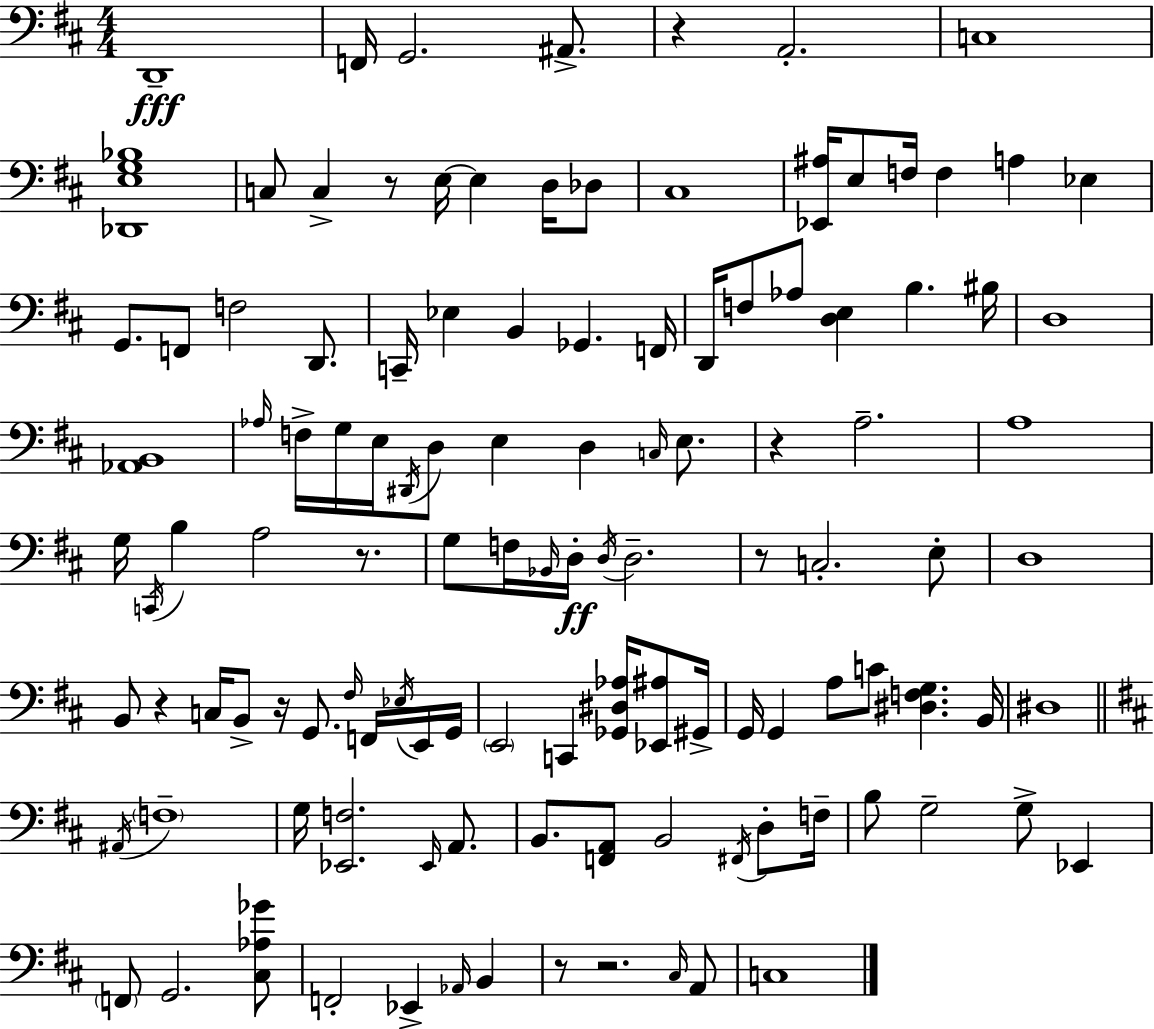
X:1
T:
M:4/4
L:1/8
K:D clef=bass
!fff!!tenuto!D,,8 | =F,,/2 G,,6 !accent!^A,,3/2 | z2 .A,,6 | =C,8 |
[_D,,E,G,_B,]8 | =C, !accent!=C,2 z E,/2- E,2 D,/2 _D, | C,8 | [_E,,^A,]/2 =E, =F,/2 =F,2 =A,2 _E,2 |
G,,3/2 =F,, =F,4 D,,3/2 | !tenuto!=C,,/2 _E,2 B,,2 _G,,3 =F,,/2 | D,,/2 =F, _A, [D,E,]2 B,3 ^B,/2 | D,8 |
[_A,,B,,]8 | {_A,/2} !accent!=F,/2 G,/2 E,/2 {/^D,,/2} =D, E,2 =D,2 {=C,/2} E,3/2 | z2 !tenuto!A,6 | A,8 |
G,/2 {/=C,,/2} B,2 A,4 z3/2 | G, =F,/2 {_B,,/2} !ff!.D,/2 {/D,/2} !tenuto!D,6 | z .=C,6 .E, | D,8 |
B,, z2 =C,/2 !accent!B,, z/2 G,,3/2 {F,/2} =F,,/2 {/_E,/2} =E,,/2 G,,/2 | E,,4 =C,,2 [_G,,^D,_A,]/2 [_E,,^A,] !accent!^G,,/2 | G,,/2 G,,2 A, =C [^D,=F,G,]3 B,,/2 | ^D,8 ||
K:Bm clef=bass
{/^A,,/2} !tenuto!=F,8 | G,/2 [_E,,=F,]6 {_E,,/2} A,,3/2 | B,,3/2 [=F,,A,,] B,,4 {/^F,,/2} .D, !tenuto!=F,/2 | B, !tenuto!G,4 !accent!G, _E,,2 |
=F,, G,,6 [C,_A,_G] | .=F,,4 !accent!_E,,2 {_A,,/2} B,,2 | z z6 {C,/2} A,, | =C,8 |]